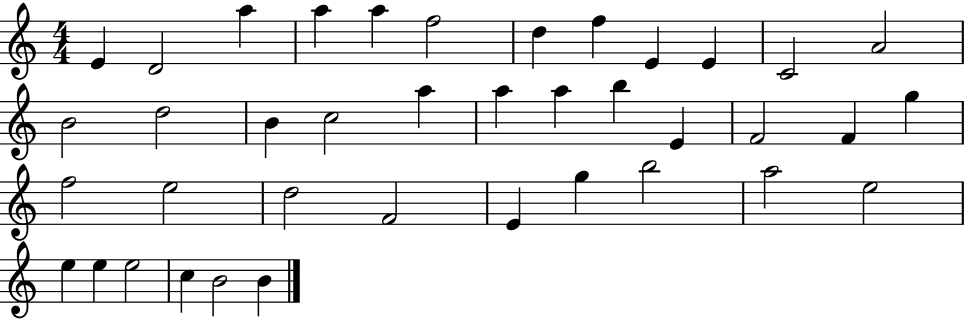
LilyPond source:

{
  \clef treble
  \numericTimeSignature
  \time 4/4
  \key c \major
  e'4 d'2 a''4 | a''4 a''4 f''2 | d''4 f''4 e'4 e'4 | c'2 a'2 | \break b'2 d''2 | b'4 c''2 a''4 | a''4 a''4 b''4 e'4 | f'2 f'4 g''4 | \break f''2 e''2 | d''2 f'2 | e'4 g''4 b''2 | a''2 e''2 | \break e''4 e''4 e''2 | c''4 b'2 b'4 | \bar "|."
}